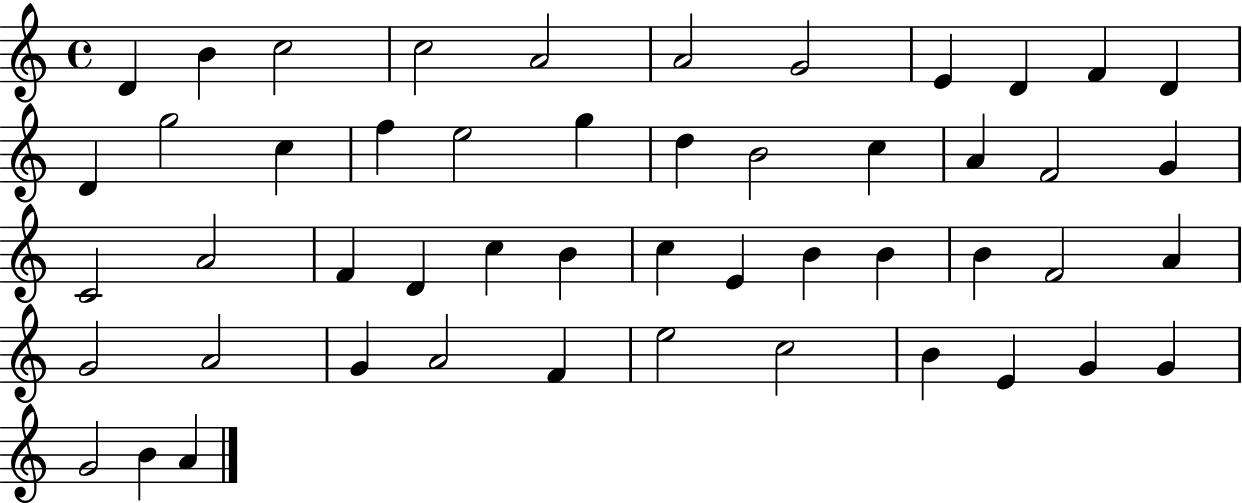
X:1
T:
M:C
L:1/8
K:C
D2 B2 c4 | c4 A4 | A4 G4 | E2 D2 F2 D2 |
D2 g4 c2 | f2 e4 g2 | d2 B4 c2 | A2 F4 G2 |
C4 A4 | F2 D2 c2 B2 | c2 E2 B2 B2 | B2 F4 A2 |
G4 A4 | G2 A4 F2 | e4 c4 | B2 E2 G2 G2 |
G4 B2 A2 |]